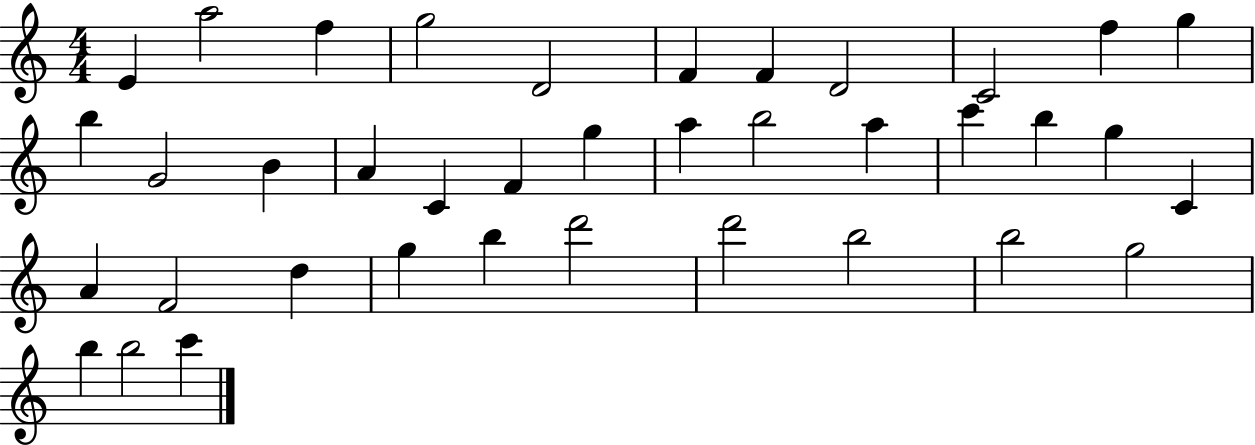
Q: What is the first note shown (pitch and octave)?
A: E4